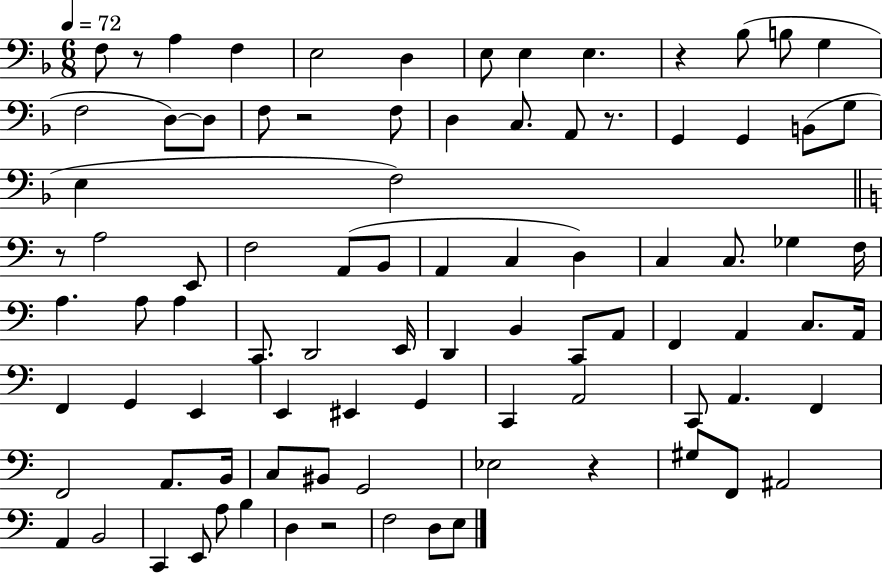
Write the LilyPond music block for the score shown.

{
  \clef bass
  \numericTimeSignature
  \time 6/8
  \key f \major
  \tempo 4 = 72
  f8 r8 a4 f4 | e2 d4 | e8 e4 e4. | r4 bes8( b8 g4 | \break f2 d8~) d8 | f8 r2 f8 | d4 c8. a,8 r8. | g,4 g,4 b,8( g8 | \break e4 f2) | \bar "||" \break \key c \major r8 a2 e,8 | f2 a,8( b,8 | a,4 c4 d4) | c4 c8. ges4 f16 | \break a4. a8 a4 | c,8. d,2 e,16 | d,4 b,4 c,8 a,8 | f,4 a,4 c8. a,16 | \break f,4 g,4 e,4 | e,4 eis,4 g,4 | c,4 a,2 | c,8 a,4. f,4 | \break f,2 a,8. b,16 | c8 bis,8 g,2 | ees2 r4 | gis8 f,8 ais,2 | \break a,4 b,2 | c,4 e,8 a8 b4 | d4 r2 | f2 d8 e8 | \break \bar "|."
}